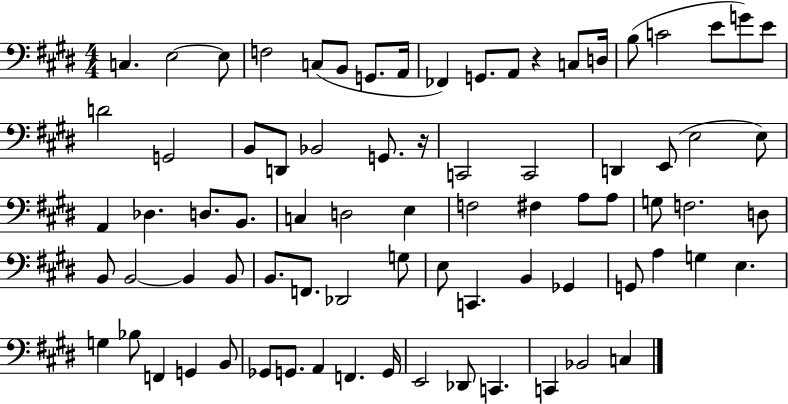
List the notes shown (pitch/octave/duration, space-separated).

C3/q. E3/h E3/e F3/h C3/e B2/e G2/e. A2/s Fb2/q G2/e. A2/e R/q C3/e D3/s B3/e C4/h E4/e G4/e E4/e D4/h G2/h B2/e D2/e Bb2/h G2/e. R/s C2/h C2/h D2/q E2/e E3/h E3/e A2/q Db3/q. D3/e. B2/e. C3/q D3/h E3/q F3/h F#3/q A3/e A3/e G3/e F3/h. D3/e B2/e B2/h B2/q B2/e B2/e. F2/e. Db2/h G3/e E3/e C2/q. B2/q Gb2/q G2/e A3/q G3/q E3/q. G3/q Bb3/e F2/q G2/q B2/e Gb2/e G2/e. A2/q F2/q. G2/s E2/h Db2/e C2/q. C2/q Bb2/h C3/q